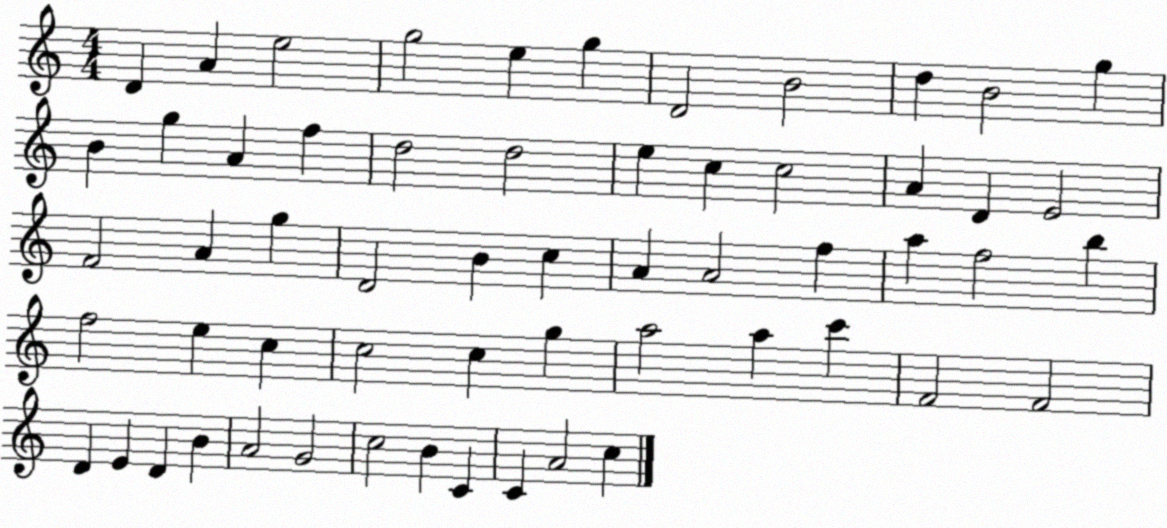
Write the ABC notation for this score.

X:1
T:
M:4/4
L:1/8
K:C
D2 A2 e4 | g4 e2 g2 | D4 B4 | d2 B4 g2 |
B2 g2 A2 f2 | d4 d4 | e2 c2 c4 | A2 D2 E4 |
F4 A2 g2 | D4 B2 c2 | A2 A4 f2 | a2 f4 b2 |
f4 e2 c2 | c4 c2 g2 | a4 a2 c'2 | F4 F4 |
D2 E2 D2 B2 | A4 G4 | c4 B2 C2 | C2 A4 c2 |]